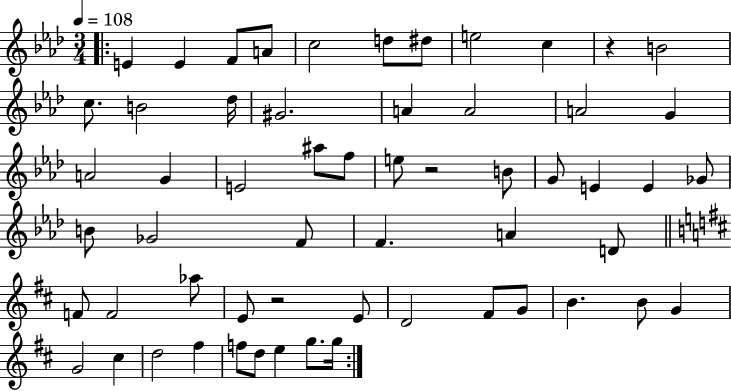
E4/q E4/q F4/e A4/e C5/h D5/e D#5/e E5/h C5/q R/q B4/h C5/e. B4/h Db5/s G#4/h. A4/q A4/h A4/h G4/q A4/h G4/q E4/h A#5/e F5/e E5/e R/h B4/e G4/e E4/q E4/q Gb4/e B4/e Gb4/h F4/e F4/q. A4/q D4/e F4/e F4/h Ab5/e E4/e R/h E4/e D4/h F#4/e G4/e B4/q. B4/e G4/q G4/h C#5/q D5/h F#5/q F5/e D5/e E5/q G5/e. G5/s